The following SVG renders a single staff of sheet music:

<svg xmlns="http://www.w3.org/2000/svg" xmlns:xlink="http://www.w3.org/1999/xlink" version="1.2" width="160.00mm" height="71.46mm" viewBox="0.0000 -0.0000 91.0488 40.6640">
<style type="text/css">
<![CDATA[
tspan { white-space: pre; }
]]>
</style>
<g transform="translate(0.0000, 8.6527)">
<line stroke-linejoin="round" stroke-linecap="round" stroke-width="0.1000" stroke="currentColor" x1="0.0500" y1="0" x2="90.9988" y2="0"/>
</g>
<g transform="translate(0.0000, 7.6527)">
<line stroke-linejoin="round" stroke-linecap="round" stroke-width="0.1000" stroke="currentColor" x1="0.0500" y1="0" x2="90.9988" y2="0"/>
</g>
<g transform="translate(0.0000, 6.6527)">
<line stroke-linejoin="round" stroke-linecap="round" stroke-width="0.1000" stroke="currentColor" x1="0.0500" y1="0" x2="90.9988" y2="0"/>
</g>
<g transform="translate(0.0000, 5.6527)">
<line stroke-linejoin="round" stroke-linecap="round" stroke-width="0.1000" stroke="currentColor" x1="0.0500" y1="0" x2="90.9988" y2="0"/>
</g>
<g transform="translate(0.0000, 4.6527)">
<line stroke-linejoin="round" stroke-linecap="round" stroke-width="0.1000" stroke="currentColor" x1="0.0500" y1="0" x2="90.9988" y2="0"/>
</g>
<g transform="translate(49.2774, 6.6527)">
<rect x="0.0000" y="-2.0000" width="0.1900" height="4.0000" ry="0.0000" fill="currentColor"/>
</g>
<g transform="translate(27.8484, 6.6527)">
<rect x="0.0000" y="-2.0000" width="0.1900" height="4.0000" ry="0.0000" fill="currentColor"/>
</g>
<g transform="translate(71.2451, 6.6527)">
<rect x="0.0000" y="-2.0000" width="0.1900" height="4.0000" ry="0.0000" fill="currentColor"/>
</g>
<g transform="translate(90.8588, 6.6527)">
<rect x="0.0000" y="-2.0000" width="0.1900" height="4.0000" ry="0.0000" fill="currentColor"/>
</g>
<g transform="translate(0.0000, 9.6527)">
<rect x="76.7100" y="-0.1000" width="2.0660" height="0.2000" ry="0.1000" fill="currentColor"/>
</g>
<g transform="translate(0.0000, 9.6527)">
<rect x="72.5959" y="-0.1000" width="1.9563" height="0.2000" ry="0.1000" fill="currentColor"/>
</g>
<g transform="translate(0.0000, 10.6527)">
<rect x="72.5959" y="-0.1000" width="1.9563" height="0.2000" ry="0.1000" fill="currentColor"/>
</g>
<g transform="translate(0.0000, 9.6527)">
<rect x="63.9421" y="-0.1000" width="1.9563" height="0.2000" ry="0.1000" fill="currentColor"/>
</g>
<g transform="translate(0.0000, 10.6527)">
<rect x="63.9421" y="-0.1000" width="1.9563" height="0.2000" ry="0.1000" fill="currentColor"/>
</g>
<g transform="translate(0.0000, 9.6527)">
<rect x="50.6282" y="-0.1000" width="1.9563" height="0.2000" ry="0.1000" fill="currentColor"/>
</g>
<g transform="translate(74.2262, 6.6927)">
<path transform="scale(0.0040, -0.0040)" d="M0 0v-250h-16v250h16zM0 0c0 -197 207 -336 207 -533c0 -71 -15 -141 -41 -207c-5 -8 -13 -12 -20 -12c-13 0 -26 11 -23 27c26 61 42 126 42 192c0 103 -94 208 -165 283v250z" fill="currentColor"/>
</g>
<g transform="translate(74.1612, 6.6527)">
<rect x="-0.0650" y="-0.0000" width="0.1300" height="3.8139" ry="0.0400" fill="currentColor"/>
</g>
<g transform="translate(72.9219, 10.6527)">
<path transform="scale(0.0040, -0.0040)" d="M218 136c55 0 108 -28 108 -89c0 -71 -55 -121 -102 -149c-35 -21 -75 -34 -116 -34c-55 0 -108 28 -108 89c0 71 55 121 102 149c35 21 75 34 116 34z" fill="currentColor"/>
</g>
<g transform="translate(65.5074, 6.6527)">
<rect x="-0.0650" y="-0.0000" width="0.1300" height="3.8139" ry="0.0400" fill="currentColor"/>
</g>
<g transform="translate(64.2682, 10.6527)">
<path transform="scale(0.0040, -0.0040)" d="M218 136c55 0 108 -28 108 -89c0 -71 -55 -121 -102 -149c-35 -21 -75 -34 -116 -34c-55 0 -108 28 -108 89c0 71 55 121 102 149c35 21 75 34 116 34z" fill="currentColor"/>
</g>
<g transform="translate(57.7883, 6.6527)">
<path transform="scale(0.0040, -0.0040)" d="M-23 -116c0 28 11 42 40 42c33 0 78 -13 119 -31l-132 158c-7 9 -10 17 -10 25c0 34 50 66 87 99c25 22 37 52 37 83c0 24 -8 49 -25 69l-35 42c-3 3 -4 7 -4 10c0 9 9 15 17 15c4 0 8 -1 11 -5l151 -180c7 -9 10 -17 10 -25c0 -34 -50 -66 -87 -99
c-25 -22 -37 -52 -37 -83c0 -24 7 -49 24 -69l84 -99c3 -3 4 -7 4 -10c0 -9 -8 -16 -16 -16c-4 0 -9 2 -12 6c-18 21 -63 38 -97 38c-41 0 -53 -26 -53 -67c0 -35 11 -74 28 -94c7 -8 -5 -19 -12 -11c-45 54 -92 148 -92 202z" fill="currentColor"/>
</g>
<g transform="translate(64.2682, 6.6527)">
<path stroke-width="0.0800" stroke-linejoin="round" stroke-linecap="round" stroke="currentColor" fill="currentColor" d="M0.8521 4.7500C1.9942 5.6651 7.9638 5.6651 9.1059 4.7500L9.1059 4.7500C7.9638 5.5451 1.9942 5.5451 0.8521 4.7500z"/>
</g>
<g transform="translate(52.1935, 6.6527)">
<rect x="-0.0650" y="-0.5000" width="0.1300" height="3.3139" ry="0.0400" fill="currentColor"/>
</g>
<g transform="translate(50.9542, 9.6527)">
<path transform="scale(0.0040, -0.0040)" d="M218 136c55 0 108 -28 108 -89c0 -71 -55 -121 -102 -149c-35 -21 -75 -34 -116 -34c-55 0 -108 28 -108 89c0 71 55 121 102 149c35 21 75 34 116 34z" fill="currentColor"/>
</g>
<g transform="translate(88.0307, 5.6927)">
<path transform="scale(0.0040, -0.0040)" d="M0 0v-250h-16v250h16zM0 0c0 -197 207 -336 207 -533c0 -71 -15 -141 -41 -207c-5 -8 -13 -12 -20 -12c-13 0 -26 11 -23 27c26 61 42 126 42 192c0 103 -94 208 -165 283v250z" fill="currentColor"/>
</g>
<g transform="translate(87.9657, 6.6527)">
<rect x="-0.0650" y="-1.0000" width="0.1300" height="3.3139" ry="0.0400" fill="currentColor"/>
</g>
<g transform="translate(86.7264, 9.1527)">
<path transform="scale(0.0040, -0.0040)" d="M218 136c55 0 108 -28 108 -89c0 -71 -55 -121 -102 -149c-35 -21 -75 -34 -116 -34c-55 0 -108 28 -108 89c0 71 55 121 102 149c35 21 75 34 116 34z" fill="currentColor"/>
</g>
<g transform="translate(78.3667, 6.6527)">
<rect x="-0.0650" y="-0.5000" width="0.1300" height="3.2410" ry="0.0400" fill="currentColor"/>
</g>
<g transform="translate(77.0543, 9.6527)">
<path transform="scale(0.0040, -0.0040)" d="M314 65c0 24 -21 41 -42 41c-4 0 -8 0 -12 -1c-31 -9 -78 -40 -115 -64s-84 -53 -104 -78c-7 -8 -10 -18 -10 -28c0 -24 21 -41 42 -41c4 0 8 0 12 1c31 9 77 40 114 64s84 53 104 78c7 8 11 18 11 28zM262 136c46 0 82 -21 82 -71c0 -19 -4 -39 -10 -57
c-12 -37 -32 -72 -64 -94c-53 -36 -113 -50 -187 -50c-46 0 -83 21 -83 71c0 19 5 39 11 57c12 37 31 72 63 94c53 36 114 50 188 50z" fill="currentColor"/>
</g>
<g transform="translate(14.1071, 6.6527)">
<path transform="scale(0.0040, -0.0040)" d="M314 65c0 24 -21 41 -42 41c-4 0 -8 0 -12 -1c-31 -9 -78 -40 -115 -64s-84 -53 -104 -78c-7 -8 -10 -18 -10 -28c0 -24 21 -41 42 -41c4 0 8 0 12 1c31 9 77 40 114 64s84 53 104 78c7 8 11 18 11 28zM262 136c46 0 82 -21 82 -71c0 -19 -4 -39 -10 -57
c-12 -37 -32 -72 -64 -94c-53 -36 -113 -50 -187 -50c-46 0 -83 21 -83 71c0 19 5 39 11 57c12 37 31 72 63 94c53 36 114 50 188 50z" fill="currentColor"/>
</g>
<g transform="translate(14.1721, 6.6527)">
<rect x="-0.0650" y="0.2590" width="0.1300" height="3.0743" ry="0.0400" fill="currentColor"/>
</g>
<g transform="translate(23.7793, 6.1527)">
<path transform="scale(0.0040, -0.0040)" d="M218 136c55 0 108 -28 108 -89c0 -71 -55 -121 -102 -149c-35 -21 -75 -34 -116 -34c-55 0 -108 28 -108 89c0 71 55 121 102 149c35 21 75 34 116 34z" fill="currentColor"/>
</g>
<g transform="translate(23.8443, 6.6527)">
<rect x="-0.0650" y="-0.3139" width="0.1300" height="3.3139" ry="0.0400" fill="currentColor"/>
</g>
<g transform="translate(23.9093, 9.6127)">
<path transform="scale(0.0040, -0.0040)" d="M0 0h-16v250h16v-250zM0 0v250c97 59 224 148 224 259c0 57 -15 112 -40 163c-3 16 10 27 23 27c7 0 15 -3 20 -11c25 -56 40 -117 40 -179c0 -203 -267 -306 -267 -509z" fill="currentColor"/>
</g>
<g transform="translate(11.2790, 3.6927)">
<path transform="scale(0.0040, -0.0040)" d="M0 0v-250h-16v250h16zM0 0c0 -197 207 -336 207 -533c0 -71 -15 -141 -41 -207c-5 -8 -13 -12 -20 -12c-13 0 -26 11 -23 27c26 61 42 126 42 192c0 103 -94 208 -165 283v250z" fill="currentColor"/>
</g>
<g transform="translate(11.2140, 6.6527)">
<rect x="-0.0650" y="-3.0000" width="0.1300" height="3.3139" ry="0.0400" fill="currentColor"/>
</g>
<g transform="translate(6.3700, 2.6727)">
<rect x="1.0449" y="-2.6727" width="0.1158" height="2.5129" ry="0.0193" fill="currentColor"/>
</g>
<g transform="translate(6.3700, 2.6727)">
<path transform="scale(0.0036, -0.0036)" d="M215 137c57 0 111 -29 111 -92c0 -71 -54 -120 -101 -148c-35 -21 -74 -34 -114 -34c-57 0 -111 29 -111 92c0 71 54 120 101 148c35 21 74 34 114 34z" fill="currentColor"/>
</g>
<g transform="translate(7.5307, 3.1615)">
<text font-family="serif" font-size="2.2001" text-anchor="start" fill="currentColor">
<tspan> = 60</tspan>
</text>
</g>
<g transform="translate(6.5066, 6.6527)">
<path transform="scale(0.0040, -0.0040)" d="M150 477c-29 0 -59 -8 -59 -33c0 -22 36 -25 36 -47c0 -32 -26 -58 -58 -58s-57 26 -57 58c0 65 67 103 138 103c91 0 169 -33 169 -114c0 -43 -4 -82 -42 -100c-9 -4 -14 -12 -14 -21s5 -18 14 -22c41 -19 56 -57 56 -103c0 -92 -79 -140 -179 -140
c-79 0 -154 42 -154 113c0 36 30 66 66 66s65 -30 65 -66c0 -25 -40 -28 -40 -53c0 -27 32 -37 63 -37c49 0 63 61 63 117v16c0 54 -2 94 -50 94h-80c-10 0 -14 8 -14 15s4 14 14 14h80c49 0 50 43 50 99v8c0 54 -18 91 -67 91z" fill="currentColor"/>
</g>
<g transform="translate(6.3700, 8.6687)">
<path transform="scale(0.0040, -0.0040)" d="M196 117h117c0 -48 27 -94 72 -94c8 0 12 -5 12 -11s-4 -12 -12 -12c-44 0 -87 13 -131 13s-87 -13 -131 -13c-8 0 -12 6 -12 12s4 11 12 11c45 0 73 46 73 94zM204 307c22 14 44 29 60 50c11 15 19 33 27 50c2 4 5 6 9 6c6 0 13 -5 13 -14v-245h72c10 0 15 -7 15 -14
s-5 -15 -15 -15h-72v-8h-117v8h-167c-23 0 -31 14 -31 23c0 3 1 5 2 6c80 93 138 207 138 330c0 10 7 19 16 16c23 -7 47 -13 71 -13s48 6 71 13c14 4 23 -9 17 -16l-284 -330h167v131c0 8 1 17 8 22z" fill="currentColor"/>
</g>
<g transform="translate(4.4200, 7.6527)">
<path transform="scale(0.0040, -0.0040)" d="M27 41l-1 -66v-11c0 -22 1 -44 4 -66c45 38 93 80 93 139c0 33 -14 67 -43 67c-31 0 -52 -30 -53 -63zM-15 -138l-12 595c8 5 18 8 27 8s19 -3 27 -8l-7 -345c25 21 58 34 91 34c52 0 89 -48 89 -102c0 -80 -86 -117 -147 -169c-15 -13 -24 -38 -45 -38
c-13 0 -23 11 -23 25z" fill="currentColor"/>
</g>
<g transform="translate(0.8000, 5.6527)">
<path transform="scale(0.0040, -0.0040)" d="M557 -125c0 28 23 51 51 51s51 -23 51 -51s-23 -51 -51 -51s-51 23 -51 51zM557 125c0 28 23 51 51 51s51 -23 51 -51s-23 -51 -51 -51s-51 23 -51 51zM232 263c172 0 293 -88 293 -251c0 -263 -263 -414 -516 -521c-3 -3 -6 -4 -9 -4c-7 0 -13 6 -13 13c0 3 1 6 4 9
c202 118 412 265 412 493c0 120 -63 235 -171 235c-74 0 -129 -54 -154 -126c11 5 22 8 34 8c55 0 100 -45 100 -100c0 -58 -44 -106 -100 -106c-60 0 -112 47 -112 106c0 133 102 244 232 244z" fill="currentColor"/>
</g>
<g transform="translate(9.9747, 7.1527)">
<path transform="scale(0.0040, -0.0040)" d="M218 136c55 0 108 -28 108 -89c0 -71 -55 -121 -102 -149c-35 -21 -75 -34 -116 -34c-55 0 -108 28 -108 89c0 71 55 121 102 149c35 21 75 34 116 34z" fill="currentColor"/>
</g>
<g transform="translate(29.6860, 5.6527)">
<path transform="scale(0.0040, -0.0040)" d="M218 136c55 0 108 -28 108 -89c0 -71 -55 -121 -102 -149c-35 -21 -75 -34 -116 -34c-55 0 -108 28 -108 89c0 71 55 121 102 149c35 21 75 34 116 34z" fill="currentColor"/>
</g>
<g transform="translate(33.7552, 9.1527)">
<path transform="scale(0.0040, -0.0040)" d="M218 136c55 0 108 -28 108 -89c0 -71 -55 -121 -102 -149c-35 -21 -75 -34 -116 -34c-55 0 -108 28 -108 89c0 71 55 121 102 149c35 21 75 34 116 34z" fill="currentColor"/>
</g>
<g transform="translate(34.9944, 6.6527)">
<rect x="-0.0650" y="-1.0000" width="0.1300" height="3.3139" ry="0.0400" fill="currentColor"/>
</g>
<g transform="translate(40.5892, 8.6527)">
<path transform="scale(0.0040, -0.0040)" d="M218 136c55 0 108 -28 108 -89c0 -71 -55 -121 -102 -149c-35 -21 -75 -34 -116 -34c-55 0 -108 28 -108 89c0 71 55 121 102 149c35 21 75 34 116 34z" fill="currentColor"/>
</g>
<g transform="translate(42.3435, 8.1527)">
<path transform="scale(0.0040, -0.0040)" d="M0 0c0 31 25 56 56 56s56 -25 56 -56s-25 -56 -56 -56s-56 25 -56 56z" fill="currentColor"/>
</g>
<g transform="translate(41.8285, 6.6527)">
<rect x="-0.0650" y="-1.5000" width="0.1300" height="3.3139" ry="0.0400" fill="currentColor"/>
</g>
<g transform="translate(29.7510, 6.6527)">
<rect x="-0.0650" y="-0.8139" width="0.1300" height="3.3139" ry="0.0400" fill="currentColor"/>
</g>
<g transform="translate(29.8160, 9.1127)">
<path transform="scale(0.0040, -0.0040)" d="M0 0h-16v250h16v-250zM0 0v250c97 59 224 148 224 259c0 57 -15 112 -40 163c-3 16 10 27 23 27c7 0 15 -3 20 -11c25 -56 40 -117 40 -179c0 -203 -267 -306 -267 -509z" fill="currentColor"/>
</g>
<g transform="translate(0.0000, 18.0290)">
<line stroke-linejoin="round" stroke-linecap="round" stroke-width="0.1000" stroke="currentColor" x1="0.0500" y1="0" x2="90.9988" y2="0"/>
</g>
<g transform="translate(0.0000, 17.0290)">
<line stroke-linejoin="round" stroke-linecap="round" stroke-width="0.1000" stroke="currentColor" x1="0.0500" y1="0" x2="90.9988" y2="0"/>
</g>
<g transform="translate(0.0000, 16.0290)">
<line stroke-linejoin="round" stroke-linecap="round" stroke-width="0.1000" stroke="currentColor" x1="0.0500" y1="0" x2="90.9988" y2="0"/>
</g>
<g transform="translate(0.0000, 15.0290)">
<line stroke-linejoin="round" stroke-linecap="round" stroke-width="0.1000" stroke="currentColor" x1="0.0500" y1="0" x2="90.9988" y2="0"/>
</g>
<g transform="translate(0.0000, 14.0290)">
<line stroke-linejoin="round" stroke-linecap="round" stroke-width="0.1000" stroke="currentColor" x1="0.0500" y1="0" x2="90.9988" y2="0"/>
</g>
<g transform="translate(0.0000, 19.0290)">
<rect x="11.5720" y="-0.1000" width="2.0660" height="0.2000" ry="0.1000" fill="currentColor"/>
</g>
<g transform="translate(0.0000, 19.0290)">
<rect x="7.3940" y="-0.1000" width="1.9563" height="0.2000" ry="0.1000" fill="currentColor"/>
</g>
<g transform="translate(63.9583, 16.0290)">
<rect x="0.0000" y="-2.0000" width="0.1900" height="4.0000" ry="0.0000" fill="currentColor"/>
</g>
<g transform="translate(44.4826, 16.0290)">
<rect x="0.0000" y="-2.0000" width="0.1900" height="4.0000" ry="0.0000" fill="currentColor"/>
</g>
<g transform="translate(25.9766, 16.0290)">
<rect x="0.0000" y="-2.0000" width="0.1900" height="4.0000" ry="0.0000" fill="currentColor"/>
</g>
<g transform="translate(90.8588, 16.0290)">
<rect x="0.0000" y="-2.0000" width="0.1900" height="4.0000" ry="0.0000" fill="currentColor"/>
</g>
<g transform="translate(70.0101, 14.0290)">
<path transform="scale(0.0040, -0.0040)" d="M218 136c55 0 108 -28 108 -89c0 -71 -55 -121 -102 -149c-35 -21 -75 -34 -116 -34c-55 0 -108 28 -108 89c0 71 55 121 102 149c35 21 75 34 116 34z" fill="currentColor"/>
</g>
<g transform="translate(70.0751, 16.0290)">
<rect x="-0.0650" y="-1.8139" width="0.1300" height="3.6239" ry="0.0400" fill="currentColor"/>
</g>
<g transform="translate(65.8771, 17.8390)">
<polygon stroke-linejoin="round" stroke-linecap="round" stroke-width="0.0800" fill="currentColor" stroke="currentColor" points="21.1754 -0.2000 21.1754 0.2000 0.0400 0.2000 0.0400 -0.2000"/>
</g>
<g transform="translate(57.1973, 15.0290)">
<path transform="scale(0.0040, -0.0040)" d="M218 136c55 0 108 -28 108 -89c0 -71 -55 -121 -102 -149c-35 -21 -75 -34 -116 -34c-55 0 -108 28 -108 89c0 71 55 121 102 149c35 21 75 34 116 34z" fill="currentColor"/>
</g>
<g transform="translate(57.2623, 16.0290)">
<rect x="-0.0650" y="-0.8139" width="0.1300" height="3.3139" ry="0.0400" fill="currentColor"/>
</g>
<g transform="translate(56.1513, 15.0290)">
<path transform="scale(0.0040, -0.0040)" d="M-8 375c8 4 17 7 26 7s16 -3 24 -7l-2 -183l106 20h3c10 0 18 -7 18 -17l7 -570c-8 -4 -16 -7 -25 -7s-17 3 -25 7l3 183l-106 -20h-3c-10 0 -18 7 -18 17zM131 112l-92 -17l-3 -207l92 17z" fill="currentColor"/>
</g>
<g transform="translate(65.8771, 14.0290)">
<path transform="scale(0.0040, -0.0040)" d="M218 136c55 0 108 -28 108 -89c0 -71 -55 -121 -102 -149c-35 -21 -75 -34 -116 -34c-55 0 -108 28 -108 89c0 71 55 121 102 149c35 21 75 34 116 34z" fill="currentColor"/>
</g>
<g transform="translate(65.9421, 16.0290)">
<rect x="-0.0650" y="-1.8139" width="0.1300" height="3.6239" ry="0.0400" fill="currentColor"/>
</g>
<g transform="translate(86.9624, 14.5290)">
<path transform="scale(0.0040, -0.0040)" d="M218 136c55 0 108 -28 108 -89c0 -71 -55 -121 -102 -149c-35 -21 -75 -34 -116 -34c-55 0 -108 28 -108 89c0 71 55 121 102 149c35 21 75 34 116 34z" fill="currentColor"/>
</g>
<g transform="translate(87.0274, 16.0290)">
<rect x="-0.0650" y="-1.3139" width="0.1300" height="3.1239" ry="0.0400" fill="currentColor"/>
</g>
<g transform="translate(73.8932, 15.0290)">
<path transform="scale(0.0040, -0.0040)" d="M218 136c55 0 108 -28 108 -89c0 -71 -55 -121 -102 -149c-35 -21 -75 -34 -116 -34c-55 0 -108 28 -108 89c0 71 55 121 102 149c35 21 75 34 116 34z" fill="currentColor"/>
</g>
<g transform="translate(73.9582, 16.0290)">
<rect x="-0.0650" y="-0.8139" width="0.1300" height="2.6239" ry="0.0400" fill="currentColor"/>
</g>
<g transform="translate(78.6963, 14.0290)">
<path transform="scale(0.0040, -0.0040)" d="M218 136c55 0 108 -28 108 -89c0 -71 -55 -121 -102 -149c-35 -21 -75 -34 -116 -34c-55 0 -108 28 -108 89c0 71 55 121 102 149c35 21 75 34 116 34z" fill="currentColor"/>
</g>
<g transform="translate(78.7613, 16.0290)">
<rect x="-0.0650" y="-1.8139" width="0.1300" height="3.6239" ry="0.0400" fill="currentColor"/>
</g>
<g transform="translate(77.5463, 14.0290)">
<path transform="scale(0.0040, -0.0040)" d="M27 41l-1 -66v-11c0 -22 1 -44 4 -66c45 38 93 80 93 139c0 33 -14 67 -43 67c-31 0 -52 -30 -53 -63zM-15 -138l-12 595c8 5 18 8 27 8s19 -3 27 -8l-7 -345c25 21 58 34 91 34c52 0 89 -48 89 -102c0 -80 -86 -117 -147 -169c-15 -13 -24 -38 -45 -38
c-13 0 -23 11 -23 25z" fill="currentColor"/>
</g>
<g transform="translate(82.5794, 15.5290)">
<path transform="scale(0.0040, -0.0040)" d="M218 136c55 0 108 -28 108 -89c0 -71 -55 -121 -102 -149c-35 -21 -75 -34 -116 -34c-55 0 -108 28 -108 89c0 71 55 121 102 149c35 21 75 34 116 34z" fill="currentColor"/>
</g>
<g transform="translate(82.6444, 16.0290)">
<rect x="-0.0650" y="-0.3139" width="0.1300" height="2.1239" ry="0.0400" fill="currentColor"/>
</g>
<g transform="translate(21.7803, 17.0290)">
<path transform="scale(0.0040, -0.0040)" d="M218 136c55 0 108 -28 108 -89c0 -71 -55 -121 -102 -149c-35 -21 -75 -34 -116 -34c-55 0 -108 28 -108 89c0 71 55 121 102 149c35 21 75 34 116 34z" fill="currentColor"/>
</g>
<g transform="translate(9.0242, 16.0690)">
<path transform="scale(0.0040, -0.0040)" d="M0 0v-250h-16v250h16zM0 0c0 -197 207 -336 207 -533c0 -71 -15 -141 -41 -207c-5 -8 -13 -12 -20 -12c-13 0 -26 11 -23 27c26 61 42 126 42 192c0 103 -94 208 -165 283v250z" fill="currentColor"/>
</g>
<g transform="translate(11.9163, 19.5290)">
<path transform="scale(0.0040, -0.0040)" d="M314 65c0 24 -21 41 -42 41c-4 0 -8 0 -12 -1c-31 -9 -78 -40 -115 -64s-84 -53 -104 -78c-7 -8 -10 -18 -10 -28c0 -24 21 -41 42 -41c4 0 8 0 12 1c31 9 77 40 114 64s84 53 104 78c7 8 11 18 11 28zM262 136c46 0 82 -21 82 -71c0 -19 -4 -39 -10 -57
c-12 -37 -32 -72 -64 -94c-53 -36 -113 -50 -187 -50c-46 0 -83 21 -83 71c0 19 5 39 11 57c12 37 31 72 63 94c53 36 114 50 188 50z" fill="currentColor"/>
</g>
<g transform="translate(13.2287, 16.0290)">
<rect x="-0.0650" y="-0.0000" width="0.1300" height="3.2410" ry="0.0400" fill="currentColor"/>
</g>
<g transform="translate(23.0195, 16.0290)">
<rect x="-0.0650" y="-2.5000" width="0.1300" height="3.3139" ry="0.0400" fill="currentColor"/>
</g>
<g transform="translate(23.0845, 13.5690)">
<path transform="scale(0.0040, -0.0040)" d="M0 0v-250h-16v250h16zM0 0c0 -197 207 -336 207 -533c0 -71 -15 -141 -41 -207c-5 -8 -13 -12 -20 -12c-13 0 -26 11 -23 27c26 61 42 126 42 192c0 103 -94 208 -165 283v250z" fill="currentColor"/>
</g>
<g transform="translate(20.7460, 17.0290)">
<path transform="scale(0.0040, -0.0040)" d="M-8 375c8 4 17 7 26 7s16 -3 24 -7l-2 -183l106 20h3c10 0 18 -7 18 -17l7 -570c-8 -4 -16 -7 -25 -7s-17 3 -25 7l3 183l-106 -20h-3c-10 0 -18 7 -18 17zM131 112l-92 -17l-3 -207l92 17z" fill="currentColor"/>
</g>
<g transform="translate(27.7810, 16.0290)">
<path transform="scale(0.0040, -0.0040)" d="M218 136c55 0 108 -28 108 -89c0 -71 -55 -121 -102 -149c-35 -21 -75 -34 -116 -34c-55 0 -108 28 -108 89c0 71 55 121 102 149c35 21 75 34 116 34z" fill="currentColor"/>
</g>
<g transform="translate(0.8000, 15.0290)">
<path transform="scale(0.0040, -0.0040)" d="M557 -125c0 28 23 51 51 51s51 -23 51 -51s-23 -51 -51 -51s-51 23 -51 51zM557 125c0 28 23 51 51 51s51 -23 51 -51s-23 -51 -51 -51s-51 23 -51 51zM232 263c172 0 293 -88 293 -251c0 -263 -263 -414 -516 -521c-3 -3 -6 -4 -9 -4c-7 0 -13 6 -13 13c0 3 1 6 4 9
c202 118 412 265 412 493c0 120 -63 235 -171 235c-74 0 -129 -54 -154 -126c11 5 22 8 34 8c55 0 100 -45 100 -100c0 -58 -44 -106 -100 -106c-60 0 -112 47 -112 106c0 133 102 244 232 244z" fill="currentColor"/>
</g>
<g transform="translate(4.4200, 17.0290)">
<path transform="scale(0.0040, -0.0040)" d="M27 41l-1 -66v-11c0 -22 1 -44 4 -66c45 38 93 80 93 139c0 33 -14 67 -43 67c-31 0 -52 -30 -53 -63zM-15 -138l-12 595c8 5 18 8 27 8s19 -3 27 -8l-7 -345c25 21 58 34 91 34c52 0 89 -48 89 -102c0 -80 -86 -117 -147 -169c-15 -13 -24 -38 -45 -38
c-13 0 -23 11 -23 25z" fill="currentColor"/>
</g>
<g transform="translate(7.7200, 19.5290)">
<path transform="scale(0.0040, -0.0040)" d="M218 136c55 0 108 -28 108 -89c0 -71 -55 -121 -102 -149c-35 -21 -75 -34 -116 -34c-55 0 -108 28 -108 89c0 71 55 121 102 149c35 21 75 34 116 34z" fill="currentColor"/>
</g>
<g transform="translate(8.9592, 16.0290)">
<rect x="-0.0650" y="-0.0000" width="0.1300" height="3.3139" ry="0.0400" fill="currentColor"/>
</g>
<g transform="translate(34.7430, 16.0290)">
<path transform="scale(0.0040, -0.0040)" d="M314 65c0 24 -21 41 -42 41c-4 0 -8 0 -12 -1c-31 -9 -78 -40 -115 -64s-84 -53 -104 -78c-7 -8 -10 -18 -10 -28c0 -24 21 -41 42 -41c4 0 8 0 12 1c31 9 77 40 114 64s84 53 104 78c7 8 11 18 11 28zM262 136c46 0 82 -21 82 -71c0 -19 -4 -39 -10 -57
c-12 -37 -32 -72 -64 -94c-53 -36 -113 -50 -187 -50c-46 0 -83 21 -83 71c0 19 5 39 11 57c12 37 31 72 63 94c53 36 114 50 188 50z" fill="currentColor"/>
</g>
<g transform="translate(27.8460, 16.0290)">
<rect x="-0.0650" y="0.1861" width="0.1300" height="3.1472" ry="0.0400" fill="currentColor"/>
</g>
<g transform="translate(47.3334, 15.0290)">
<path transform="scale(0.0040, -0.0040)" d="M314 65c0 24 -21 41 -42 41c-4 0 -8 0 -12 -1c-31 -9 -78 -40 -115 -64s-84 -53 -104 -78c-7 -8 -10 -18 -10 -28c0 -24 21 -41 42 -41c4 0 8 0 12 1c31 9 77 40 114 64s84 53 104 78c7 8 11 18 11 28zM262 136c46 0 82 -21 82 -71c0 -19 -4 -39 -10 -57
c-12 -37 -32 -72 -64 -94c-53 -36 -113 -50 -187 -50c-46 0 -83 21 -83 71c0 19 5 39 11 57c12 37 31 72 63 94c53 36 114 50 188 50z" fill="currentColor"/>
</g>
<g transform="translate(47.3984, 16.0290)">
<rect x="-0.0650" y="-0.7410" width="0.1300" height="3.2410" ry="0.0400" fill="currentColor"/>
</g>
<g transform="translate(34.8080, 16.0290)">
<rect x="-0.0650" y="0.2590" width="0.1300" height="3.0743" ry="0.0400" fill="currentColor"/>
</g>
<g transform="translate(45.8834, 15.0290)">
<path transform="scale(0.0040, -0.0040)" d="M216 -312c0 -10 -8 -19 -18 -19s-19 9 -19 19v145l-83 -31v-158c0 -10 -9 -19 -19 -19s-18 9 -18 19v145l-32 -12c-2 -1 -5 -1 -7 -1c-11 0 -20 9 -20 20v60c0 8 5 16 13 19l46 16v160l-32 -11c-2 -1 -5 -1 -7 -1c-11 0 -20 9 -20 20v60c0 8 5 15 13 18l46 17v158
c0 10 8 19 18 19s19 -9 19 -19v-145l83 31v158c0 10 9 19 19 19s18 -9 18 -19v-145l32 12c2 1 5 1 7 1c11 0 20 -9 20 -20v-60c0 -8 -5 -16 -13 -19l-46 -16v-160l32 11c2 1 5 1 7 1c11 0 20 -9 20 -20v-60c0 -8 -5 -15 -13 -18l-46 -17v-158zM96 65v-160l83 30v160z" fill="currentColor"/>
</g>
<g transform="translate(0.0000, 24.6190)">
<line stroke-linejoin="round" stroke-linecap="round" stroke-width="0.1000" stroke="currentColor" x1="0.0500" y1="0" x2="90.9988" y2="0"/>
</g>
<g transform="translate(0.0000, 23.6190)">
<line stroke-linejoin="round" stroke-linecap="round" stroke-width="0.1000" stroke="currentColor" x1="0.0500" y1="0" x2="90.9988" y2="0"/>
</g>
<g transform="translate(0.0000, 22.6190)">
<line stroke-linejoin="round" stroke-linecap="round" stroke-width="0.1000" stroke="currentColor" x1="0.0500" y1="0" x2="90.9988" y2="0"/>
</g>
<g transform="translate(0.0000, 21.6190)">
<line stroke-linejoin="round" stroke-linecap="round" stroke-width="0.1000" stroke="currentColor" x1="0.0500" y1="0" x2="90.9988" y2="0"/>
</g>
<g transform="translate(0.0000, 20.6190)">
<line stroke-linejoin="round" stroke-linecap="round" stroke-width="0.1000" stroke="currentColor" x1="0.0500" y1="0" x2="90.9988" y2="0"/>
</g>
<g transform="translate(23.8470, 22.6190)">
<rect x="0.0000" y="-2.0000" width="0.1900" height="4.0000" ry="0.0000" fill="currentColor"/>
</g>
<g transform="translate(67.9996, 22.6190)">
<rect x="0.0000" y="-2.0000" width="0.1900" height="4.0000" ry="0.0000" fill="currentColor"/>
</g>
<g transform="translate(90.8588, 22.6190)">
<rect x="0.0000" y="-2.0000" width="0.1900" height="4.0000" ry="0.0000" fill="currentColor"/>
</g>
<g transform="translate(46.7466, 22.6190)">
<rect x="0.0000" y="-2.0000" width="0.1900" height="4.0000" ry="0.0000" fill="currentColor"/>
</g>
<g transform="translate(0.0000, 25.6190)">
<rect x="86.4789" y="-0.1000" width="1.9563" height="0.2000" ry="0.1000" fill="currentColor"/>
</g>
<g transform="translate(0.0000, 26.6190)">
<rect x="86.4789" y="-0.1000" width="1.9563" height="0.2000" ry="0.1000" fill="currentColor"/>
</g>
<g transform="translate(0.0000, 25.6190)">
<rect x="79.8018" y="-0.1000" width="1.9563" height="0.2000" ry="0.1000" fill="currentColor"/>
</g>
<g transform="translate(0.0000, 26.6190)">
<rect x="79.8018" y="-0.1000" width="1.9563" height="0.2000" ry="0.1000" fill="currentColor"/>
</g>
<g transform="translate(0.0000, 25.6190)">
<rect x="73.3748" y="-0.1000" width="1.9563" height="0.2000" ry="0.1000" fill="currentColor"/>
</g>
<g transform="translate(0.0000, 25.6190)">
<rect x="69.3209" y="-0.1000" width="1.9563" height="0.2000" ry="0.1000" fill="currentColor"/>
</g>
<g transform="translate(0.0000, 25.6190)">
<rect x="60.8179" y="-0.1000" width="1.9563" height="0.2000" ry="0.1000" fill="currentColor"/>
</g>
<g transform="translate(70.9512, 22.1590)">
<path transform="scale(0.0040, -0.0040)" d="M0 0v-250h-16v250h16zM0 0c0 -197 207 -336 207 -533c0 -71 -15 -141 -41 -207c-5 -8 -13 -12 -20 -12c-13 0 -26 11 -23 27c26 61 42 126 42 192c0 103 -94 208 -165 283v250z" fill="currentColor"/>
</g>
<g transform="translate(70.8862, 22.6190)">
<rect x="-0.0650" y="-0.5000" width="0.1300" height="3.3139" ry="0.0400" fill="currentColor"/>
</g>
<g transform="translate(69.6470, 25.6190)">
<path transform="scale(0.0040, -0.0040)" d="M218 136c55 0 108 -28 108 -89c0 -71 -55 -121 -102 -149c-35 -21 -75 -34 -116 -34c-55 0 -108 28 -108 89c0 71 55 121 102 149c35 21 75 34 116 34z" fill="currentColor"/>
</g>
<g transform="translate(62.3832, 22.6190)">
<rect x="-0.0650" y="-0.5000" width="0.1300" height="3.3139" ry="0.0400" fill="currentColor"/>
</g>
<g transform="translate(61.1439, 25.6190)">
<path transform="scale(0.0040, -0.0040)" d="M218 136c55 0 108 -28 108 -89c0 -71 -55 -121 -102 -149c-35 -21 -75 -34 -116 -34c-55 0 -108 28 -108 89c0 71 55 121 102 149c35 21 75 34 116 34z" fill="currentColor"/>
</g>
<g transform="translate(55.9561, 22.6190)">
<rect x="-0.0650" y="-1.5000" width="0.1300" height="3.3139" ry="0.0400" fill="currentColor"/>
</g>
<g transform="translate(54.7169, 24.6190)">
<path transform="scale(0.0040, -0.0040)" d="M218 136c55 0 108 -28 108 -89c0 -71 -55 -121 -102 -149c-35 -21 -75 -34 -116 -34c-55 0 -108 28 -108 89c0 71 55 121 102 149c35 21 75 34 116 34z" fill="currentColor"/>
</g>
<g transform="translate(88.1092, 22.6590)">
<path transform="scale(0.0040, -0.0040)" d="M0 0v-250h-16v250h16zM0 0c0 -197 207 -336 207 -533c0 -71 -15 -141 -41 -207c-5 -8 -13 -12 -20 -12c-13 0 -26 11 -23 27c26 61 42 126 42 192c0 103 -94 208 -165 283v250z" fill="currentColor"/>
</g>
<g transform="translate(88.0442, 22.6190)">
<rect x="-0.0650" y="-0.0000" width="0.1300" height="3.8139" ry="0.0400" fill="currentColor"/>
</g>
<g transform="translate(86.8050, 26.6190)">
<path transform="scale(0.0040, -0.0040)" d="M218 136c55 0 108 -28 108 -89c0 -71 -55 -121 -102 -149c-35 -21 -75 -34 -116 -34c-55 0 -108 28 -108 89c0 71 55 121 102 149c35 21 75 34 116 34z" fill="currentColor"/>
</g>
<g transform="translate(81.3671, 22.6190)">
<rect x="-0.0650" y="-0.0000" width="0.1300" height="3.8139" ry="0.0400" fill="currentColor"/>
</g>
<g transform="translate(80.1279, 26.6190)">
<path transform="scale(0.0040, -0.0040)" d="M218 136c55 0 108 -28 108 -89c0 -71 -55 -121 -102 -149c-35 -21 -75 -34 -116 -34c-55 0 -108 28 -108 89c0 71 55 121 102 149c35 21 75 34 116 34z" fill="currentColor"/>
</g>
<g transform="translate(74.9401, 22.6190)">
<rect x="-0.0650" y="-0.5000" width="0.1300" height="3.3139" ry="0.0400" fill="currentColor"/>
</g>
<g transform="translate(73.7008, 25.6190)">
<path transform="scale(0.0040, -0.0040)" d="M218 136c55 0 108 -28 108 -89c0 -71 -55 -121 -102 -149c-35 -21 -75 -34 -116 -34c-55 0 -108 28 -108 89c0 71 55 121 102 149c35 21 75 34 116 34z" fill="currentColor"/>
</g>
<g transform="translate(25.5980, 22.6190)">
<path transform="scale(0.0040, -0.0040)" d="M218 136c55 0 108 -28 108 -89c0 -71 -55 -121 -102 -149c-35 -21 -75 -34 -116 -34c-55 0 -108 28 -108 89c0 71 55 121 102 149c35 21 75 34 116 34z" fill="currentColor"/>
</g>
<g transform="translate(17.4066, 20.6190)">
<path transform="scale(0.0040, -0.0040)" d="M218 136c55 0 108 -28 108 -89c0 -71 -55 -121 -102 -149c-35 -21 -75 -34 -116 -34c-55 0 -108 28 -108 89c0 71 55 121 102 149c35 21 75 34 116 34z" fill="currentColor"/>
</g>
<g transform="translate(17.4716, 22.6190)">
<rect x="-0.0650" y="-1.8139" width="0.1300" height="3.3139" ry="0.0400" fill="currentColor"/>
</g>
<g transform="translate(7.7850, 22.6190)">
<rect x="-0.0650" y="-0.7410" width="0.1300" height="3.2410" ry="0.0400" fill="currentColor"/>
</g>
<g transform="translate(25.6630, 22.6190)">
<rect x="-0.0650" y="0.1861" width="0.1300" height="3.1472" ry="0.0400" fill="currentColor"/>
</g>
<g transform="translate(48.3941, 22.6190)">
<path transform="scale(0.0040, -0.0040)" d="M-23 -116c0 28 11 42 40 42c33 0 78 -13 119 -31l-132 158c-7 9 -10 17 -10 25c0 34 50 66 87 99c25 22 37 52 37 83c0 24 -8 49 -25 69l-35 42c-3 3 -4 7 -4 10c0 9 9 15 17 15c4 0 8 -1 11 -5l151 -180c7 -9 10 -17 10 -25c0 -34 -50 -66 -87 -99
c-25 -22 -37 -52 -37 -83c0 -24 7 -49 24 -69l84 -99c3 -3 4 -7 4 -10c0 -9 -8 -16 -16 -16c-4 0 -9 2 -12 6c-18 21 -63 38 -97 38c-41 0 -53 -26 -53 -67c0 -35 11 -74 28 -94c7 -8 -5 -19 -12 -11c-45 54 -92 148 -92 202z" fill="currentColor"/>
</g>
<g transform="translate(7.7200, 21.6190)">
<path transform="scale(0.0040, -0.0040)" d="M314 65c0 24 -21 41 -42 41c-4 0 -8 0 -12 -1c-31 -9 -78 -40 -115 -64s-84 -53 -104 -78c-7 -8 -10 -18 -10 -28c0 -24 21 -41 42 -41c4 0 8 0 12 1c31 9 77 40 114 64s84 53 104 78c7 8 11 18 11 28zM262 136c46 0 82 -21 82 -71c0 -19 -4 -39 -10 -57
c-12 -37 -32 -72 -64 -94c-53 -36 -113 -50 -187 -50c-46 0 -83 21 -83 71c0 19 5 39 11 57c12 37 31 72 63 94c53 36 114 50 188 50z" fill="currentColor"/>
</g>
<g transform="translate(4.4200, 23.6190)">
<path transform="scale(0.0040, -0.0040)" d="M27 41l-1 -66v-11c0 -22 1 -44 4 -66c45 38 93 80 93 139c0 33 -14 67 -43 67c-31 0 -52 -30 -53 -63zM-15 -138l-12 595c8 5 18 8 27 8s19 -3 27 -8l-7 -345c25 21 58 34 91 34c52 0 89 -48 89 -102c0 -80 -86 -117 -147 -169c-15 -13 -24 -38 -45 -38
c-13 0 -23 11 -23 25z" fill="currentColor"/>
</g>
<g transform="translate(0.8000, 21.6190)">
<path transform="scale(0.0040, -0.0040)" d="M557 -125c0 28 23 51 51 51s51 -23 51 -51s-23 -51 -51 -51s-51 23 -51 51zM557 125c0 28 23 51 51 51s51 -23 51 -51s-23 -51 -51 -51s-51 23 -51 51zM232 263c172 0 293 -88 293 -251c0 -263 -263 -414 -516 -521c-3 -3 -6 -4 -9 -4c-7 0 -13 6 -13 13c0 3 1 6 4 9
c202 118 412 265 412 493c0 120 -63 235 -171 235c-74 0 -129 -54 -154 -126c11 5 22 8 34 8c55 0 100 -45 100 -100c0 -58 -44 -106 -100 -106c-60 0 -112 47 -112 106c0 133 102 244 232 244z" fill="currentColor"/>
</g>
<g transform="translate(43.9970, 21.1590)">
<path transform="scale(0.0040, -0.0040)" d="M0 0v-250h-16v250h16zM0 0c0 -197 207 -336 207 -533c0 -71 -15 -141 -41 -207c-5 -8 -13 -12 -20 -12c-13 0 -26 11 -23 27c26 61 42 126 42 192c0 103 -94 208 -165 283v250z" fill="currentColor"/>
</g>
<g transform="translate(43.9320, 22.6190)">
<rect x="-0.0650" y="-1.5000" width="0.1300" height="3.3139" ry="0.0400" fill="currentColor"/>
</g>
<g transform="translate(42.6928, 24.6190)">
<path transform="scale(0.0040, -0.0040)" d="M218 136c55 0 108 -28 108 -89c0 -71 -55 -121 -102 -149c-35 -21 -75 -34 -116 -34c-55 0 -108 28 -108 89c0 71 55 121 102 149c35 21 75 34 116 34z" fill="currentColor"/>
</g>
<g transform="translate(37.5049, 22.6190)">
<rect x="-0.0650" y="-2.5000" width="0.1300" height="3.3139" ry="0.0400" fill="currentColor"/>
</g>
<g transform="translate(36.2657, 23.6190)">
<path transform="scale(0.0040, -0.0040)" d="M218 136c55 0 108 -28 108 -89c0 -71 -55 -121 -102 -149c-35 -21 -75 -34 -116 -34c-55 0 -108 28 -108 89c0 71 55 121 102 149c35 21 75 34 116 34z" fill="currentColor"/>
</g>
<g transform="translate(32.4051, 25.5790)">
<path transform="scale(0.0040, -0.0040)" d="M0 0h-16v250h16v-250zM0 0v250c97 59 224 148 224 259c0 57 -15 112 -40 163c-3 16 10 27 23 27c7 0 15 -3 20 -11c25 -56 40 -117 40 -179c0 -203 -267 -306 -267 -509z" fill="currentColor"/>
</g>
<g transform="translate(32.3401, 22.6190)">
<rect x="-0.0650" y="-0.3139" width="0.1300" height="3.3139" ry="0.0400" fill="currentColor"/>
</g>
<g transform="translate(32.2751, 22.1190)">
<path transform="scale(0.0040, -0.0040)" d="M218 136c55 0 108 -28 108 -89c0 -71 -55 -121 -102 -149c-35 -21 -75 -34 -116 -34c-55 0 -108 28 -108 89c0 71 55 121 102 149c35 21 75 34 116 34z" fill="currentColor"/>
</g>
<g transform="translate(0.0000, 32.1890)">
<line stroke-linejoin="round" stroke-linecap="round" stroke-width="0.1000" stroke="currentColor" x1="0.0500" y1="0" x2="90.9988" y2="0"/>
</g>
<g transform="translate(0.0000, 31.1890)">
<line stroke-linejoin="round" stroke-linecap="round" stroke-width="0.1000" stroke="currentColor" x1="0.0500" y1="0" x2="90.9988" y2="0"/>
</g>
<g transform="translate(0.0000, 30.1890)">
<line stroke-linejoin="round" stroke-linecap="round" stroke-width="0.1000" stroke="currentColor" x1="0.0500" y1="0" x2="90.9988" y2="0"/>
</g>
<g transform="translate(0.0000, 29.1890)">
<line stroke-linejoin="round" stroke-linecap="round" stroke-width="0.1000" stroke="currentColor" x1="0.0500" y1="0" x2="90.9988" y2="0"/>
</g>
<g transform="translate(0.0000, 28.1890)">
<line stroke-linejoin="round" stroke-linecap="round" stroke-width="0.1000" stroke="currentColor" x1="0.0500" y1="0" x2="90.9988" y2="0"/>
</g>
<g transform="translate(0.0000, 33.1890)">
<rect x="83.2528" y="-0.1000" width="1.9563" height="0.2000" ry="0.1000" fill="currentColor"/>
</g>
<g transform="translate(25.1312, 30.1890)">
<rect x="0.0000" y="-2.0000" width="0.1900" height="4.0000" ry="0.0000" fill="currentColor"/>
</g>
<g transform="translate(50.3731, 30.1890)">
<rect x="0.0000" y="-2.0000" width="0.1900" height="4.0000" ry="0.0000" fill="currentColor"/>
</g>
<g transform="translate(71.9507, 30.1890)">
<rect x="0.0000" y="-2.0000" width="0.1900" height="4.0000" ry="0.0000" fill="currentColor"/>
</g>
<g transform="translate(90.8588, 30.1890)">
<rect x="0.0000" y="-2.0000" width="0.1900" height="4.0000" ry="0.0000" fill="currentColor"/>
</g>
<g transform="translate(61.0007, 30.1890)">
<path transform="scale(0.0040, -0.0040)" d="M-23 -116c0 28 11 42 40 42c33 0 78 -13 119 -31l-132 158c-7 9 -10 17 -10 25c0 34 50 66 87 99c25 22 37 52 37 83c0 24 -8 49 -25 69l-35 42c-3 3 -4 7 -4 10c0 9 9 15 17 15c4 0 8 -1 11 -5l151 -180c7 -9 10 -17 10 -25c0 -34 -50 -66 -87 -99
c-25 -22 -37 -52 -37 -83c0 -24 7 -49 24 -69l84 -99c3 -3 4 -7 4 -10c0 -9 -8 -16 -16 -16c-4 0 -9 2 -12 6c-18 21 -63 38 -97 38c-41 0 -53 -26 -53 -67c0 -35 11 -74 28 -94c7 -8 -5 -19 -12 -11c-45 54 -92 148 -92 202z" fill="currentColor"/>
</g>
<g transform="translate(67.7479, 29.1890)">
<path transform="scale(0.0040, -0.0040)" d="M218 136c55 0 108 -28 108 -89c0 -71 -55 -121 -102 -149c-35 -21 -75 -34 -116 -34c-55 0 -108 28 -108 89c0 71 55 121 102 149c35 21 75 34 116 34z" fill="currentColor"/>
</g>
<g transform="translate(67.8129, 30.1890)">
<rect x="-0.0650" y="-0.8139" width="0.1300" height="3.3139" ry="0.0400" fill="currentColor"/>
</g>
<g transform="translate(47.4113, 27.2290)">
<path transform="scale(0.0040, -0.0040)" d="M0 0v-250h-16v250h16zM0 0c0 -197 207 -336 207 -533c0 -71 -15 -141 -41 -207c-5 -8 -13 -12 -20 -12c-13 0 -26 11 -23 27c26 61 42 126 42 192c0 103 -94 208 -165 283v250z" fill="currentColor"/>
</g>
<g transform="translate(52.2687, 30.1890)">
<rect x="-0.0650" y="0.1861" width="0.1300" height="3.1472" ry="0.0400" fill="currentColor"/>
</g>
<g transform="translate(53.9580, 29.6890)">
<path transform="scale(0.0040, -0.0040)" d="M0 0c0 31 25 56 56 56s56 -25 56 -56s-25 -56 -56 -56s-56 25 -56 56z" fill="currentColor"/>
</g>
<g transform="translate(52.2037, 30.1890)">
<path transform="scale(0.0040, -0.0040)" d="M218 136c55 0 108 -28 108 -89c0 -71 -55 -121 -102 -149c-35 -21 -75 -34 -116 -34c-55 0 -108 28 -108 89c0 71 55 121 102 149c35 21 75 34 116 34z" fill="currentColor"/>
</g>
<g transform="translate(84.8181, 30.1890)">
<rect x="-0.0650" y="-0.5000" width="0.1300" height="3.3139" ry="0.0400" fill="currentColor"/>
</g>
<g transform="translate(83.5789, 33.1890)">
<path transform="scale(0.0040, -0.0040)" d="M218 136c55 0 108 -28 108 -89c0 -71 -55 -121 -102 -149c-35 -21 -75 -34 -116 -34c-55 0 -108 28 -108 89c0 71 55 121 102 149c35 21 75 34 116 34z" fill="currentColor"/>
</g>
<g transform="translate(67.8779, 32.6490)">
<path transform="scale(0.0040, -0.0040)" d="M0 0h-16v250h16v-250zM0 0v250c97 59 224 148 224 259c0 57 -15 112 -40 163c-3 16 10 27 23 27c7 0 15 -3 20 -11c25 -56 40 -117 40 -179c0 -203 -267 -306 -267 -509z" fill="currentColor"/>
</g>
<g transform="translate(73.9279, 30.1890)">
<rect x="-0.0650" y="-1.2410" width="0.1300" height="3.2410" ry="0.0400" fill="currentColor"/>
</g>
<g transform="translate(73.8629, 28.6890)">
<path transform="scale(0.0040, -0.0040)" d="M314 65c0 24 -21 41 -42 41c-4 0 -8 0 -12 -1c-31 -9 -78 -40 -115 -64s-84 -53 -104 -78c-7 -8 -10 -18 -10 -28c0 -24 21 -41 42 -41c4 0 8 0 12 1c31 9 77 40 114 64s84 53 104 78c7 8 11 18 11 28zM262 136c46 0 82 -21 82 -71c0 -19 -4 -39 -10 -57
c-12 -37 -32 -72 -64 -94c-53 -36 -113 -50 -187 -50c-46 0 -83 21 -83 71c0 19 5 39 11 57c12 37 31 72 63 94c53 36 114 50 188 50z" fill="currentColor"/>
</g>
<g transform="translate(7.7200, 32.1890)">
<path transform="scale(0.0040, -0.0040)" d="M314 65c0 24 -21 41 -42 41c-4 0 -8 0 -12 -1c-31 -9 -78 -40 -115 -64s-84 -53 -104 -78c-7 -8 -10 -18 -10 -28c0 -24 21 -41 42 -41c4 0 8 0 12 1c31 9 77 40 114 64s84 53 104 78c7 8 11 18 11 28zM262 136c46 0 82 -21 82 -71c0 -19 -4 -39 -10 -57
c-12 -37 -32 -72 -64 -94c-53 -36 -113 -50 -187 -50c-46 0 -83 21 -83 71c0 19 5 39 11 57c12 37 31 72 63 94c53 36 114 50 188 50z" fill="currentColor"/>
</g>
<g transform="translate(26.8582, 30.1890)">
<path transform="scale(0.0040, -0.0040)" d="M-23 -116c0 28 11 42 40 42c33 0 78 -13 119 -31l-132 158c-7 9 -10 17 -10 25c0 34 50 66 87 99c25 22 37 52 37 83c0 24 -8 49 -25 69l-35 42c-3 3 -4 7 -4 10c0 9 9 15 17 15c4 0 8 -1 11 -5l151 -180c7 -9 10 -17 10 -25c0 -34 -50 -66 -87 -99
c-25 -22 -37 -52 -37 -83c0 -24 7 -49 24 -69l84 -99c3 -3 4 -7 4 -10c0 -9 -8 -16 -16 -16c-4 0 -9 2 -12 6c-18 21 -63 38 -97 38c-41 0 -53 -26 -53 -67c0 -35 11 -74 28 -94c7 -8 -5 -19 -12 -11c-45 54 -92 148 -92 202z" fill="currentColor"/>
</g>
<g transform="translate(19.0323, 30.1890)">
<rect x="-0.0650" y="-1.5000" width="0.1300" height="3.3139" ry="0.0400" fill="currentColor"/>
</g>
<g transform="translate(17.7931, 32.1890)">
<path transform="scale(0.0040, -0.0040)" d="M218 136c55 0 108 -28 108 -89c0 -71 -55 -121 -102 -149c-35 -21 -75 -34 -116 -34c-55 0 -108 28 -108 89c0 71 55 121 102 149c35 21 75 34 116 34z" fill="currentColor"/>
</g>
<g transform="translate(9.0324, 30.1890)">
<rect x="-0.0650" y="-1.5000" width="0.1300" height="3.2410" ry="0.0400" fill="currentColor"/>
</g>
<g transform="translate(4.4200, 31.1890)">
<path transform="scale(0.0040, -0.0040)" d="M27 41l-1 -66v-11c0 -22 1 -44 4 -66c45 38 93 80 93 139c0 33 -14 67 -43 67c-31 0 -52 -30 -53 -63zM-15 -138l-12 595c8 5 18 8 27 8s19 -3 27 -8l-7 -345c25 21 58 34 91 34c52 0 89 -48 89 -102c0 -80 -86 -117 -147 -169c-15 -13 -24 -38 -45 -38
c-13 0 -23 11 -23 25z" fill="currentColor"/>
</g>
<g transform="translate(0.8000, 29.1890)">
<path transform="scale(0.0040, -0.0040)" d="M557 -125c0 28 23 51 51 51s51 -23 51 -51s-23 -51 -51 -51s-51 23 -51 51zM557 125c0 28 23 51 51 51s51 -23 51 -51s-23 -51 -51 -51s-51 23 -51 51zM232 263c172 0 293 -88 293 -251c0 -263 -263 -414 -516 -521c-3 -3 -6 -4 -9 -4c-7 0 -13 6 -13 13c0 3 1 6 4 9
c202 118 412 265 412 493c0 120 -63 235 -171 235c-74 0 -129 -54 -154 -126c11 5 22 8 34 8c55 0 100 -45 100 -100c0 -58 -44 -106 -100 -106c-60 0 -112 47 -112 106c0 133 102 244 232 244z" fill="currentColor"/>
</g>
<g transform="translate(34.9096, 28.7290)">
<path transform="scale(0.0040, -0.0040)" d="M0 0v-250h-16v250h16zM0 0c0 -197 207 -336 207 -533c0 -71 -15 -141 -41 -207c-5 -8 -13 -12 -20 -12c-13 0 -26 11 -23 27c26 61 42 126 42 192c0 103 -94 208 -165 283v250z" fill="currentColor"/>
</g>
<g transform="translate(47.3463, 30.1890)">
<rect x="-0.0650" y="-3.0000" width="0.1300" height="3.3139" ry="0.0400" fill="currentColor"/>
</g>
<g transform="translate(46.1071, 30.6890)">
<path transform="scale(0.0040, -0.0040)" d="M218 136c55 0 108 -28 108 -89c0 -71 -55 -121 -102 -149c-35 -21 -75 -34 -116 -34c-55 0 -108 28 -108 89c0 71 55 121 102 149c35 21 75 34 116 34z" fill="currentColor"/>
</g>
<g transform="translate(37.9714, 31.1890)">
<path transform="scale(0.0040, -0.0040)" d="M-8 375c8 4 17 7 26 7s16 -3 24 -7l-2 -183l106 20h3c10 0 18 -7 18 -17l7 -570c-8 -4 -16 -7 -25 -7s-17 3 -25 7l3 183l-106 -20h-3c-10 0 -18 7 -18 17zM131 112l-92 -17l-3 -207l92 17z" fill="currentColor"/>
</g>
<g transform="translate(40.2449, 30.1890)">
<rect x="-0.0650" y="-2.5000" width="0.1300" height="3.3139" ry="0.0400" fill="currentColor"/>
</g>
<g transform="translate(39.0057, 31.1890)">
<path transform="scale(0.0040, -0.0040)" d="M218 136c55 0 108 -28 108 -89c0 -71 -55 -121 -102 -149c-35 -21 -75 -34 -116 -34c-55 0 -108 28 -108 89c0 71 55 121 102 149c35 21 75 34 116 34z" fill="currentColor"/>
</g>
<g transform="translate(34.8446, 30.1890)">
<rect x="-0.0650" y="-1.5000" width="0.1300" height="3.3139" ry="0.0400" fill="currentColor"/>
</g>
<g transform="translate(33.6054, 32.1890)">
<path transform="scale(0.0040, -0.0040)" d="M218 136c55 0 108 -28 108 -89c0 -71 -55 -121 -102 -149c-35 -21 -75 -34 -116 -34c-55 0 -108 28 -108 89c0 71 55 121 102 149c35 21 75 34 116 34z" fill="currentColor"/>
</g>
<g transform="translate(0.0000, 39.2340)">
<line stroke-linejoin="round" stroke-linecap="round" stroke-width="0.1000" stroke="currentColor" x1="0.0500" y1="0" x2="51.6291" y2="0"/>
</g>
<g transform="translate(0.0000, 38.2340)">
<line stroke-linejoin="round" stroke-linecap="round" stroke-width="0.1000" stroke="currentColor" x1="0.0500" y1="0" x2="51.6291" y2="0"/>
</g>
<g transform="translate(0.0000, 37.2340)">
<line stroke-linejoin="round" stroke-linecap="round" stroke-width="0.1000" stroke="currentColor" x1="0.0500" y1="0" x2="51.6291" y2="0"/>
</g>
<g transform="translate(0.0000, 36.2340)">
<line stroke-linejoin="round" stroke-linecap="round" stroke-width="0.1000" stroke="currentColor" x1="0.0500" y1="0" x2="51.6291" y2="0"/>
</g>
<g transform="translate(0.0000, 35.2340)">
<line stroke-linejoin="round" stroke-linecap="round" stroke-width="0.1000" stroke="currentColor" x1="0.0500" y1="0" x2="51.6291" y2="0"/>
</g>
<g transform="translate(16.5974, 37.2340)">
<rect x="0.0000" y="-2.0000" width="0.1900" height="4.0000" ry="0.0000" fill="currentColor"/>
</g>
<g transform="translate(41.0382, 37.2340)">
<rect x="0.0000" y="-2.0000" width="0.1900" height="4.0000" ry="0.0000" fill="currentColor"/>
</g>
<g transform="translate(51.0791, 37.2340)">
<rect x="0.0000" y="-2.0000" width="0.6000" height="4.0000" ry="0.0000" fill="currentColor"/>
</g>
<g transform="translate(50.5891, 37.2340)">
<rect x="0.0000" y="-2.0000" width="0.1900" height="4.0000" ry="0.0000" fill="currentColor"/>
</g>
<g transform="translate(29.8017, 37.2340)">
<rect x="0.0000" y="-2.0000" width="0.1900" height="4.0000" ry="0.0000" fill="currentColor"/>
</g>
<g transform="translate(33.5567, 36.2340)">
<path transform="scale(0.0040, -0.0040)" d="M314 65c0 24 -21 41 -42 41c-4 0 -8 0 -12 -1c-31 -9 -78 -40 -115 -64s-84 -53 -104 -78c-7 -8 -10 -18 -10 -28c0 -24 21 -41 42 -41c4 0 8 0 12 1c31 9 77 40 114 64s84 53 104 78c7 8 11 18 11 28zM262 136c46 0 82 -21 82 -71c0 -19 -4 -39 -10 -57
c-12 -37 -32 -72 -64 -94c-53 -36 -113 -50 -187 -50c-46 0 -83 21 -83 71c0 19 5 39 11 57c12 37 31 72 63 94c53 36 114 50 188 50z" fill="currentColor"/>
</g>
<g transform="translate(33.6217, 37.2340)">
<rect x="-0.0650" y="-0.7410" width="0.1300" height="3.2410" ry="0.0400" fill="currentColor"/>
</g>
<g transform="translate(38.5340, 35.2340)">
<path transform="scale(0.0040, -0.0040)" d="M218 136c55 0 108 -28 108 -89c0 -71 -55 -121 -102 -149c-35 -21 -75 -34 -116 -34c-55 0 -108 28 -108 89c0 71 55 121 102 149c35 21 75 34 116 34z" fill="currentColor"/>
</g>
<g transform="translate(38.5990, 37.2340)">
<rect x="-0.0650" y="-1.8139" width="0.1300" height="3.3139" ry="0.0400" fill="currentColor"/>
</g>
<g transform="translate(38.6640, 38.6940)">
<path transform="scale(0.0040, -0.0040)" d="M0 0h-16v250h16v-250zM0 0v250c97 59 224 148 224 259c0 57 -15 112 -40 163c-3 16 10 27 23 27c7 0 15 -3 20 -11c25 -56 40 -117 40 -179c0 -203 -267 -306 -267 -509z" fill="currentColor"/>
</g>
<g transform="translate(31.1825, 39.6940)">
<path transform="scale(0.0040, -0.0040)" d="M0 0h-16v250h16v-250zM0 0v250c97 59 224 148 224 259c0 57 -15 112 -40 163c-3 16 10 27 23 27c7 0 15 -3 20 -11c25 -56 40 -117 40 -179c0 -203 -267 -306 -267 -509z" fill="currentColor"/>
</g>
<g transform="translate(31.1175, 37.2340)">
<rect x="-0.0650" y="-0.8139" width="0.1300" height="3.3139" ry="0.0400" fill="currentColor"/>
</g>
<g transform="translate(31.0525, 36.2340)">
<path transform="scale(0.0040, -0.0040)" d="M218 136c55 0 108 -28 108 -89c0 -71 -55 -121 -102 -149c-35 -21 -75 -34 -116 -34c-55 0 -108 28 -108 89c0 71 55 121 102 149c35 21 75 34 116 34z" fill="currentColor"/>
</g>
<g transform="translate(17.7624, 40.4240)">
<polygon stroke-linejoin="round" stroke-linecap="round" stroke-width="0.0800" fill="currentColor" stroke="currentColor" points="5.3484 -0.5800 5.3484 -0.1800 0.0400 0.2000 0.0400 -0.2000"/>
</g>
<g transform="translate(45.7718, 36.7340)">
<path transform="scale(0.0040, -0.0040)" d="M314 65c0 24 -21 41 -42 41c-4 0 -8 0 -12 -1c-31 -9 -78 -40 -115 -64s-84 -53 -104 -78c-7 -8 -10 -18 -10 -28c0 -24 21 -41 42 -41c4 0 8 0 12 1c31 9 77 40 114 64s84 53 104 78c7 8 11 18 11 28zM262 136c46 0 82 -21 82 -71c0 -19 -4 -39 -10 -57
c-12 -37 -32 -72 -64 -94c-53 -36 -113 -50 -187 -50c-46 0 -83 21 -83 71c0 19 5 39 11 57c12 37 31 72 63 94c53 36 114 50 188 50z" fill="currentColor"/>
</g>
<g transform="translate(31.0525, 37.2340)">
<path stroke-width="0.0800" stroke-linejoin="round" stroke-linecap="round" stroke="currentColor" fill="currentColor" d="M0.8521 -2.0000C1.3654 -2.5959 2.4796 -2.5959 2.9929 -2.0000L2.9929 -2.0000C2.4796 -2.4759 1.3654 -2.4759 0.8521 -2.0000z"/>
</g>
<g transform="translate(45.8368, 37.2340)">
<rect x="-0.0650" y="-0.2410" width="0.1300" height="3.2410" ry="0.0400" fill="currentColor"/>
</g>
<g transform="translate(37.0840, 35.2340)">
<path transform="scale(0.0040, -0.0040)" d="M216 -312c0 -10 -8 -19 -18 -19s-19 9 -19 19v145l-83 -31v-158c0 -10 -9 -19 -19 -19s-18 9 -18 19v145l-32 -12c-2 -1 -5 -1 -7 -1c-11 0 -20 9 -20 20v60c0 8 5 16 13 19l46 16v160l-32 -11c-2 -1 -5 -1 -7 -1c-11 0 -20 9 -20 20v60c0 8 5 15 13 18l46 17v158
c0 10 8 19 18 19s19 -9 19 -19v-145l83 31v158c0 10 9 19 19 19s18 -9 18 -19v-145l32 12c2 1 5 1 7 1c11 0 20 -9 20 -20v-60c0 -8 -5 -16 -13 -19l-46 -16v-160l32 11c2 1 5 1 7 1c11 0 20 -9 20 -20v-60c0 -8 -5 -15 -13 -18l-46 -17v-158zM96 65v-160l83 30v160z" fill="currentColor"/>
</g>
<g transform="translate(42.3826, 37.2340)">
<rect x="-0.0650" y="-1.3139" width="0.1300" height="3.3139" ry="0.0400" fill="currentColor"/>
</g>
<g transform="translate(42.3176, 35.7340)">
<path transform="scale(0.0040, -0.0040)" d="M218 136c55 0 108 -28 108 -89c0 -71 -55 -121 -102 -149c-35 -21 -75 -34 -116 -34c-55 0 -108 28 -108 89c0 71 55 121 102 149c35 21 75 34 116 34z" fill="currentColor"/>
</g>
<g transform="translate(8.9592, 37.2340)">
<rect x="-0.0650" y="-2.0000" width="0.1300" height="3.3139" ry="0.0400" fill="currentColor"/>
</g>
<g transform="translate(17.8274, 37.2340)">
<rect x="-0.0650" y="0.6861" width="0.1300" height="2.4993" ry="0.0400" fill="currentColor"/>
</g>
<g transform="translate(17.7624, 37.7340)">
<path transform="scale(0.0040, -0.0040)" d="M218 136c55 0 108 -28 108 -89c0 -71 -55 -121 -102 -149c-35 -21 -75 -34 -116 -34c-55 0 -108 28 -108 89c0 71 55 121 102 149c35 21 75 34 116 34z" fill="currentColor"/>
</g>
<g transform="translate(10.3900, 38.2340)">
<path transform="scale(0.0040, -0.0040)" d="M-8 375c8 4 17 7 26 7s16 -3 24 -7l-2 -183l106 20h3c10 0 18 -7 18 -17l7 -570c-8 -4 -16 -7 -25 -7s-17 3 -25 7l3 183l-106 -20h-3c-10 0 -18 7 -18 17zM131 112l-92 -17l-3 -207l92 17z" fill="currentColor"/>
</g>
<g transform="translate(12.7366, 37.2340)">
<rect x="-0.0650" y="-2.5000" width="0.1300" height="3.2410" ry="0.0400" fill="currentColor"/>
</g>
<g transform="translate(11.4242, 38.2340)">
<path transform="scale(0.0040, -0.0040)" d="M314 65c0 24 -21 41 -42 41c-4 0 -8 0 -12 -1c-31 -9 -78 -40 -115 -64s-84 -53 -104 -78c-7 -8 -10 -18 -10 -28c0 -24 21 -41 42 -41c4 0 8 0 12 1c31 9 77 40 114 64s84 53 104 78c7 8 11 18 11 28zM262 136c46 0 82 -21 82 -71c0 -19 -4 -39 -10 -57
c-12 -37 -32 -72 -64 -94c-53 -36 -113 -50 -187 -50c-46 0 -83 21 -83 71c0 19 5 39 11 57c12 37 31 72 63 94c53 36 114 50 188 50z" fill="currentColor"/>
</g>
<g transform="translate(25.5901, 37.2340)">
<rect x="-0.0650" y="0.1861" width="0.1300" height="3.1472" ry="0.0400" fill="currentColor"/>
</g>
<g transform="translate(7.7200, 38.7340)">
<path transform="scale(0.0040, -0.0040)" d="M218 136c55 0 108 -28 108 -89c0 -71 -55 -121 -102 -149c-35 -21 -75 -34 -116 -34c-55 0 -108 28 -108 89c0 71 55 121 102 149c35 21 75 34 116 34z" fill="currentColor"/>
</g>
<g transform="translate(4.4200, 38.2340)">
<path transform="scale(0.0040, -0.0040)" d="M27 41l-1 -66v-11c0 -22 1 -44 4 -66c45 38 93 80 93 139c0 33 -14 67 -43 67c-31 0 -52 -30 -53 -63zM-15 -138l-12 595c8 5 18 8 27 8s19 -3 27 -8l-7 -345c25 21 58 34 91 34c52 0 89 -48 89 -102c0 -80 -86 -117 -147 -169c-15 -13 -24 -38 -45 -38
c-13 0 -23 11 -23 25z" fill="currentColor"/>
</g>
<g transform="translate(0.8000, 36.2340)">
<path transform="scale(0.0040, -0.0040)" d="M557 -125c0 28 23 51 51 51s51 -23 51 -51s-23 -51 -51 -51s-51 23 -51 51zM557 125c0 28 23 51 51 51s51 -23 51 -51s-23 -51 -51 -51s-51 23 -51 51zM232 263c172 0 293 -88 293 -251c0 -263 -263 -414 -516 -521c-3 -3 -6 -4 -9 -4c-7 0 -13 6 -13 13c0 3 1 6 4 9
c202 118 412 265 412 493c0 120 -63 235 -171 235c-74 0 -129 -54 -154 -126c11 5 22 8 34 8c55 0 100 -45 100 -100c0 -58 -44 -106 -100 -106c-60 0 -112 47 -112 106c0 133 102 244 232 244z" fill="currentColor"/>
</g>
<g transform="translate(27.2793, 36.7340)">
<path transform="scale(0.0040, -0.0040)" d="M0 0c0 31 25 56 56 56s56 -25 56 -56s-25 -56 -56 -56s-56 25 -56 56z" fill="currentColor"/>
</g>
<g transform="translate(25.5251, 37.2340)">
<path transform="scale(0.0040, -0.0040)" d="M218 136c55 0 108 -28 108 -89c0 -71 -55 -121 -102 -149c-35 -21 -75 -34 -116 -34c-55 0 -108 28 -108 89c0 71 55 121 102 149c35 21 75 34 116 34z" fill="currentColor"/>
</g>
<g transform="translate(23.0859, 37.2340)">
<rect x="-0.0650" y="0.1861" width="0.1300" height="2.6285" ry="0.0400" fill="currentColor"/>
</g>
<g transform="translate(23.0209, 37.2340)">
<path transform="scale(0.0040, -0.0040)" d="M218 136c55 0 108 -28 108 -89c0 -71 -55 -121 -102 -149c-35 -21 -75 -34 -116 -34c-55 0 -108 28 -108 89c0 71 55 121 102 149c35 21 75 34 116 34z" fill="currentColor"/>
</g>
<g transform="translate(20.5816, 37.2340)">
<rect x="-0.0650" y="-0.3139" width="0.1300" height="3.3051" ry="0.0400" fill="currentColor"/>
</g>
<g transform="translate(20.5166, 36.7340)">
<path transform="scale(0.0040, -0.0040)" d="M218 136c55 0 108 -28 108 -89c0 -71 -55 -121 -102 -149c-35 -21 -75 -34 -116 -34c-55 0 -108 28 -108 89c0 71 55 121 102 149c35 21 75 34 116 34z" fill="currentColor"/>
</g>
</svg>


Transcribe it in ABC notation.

X:1
T:
M:3/4
L:1/8
Q:1/4=60
K:F clef=bass
C, D,4 E, | F, F,,2 G,,3 | E,,2 z2 C,,2- | C,, E,,4 F,, |
D,, D,,4 =B,, | D,2 D,4 | ^F,4 =F,2 | A, A, F, _A, E, G, |
F,4 A,2 | D,2 E, B,,2 G,, | z2 G,,2 E,,2 | E,, E,,2 C,,2 C,, |
G,,4 G,,2 | z2 G,, =B,,2 C, | D,3 z2 F, | G,4 E,,2 |
A,,2 =B,,4 | C, E, D, D,3 | F,- F,4 ^A, | G,2 E,4 |]